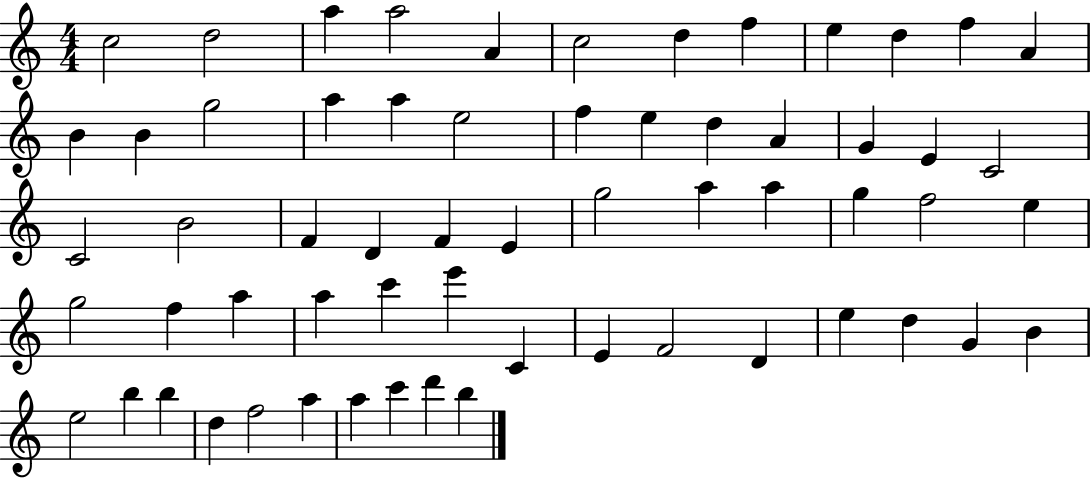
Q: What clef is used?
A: treble